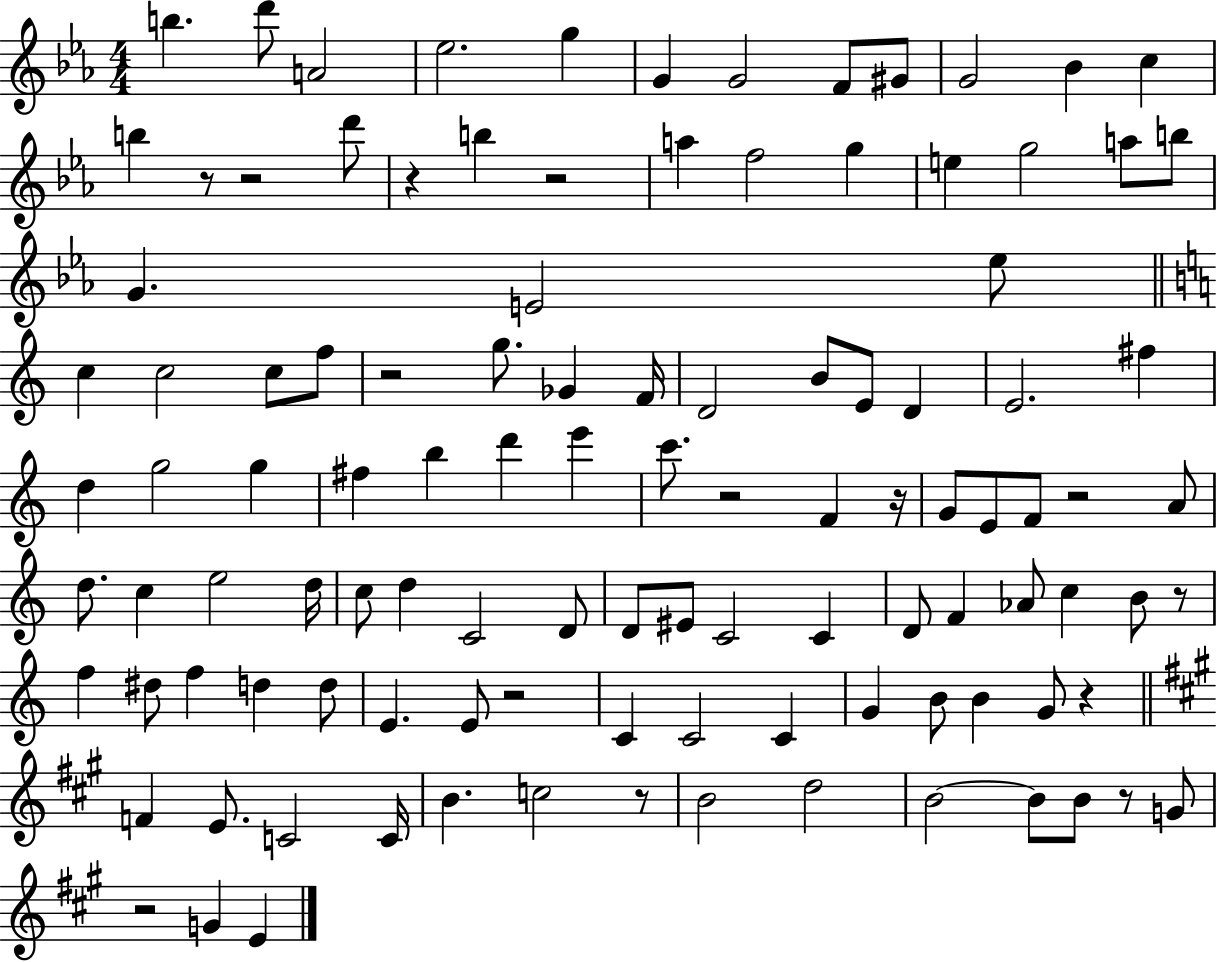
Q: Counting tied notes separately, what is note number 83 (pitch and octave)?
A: F4